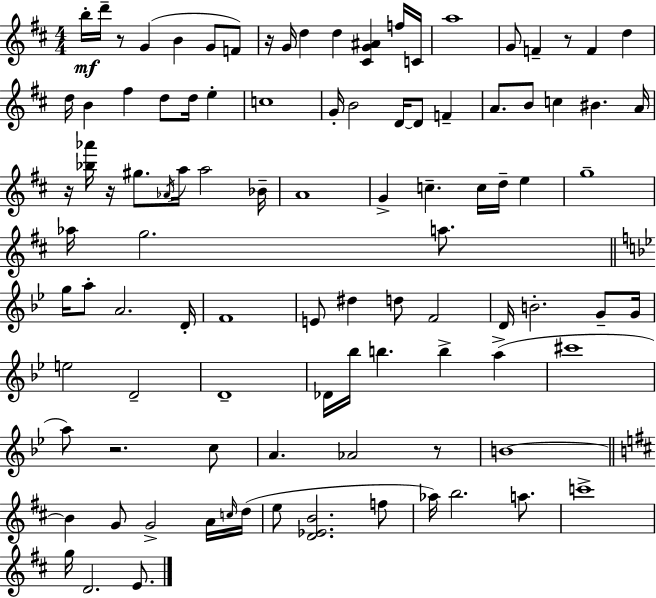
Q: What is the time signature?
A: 4/4